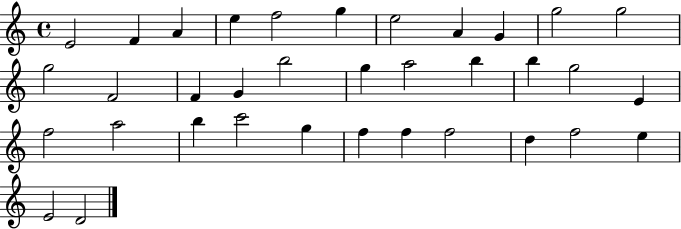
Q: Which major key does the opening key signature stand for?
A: C major